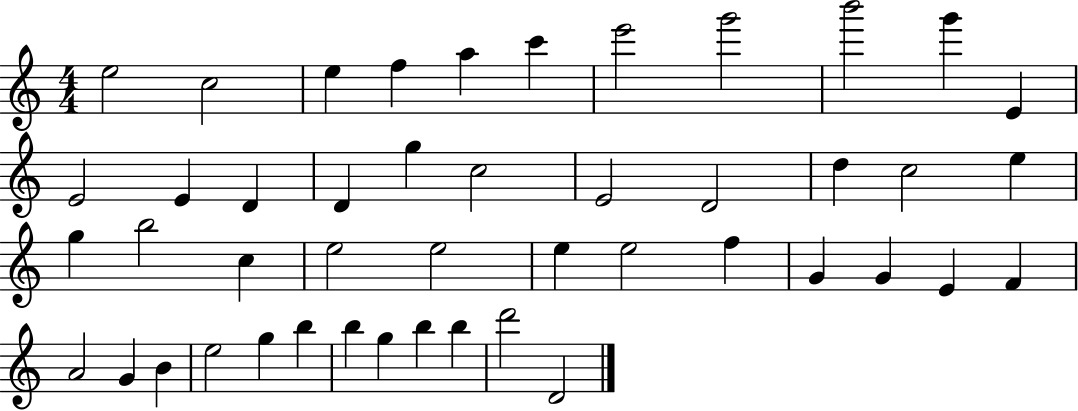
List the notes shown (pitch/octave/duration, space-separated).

E5/h C5/h E5/q F5/q A5/q C6/q E6/h G6/h B6/h G6/q E4/q E4/h E4/q D4/q D4/q G5/q C5/h E4/h D4/h D5/q C5/h E5/q G5/q B5/h C5/q E5/h E5/h E5/q E5/h F5/q G4/q G4/q E4/q F4/q A4/h G4/q B4/q E5/h G5/q B5/q B5/q G5/q B5/q B5/q D6/h D4/h